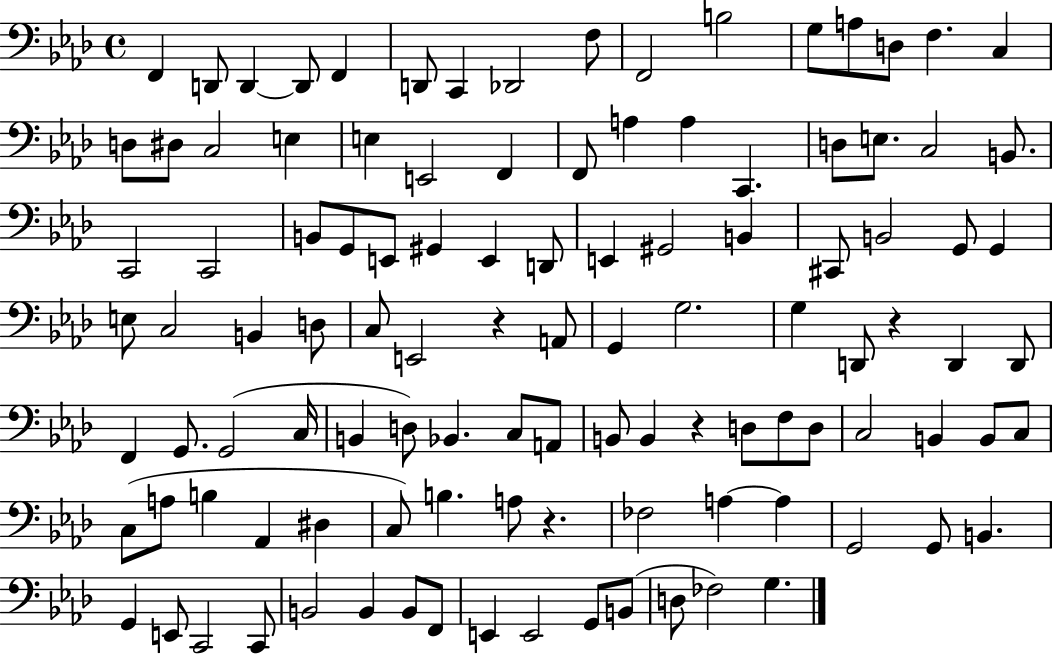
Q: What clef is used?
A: bass